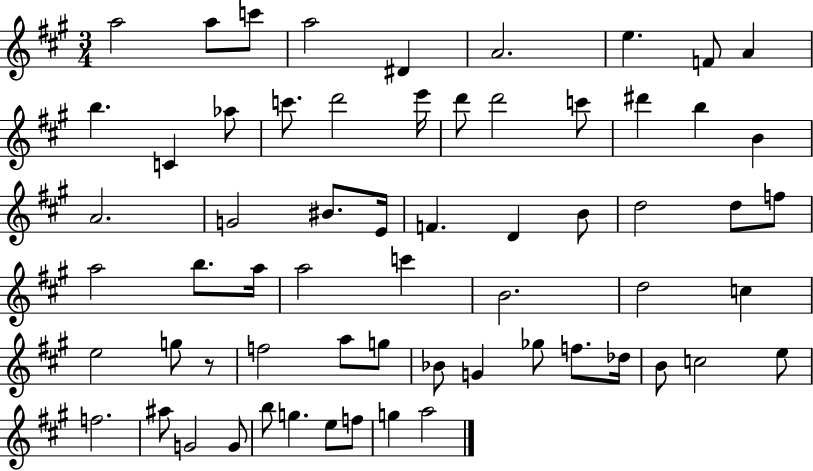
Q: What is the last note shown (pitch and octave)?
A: A5